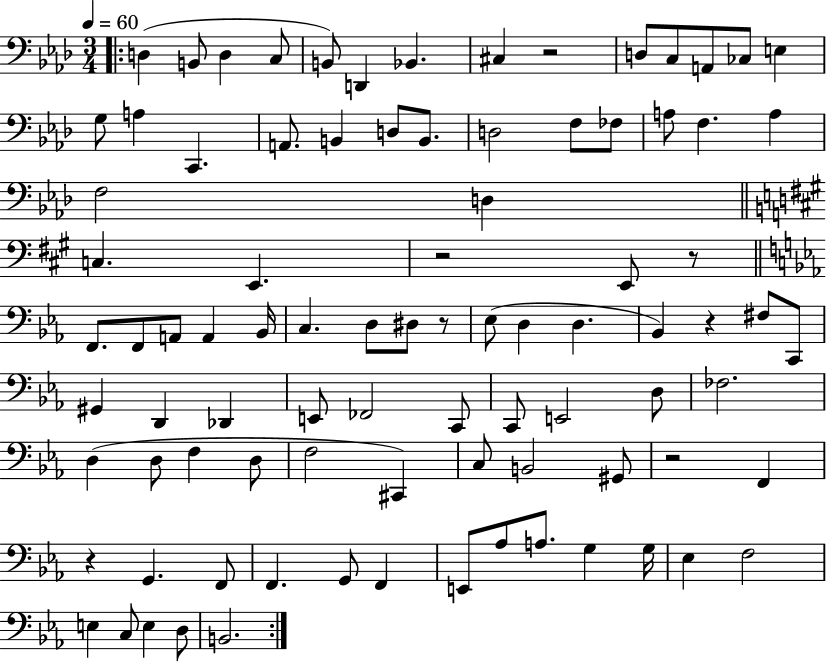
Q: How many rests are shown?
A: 7